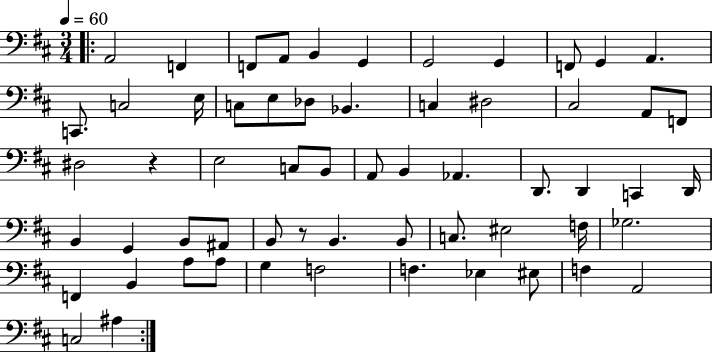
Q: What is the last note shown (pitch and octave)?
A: A#3